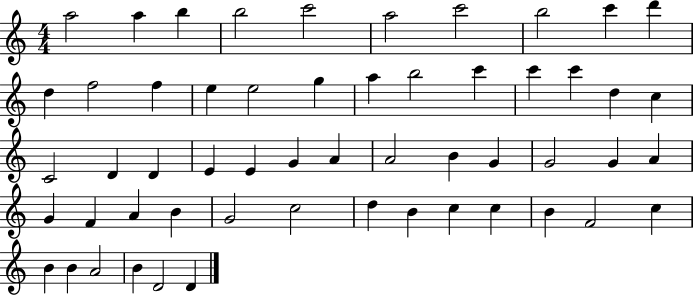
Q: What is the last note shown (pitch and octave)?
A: D4